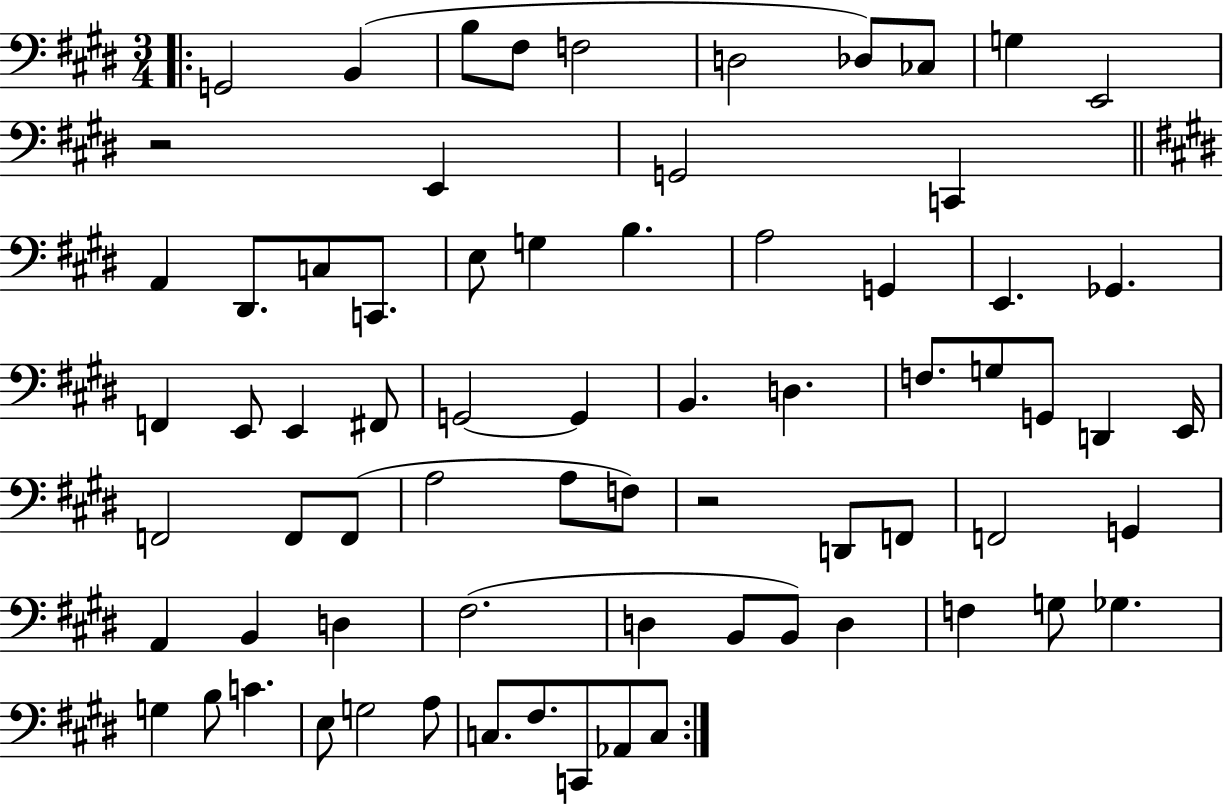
{
  \clef bass
  \numericTimeSignature
  \time 3/4
  \key e \major
  \repeat volta 2 { \bar ".|:" g,2 b,4( | b8 fis8 f2 | d2 des8) ces8 | g4 e,2 | \break r2 e,4 | g,2 c,4 | \bar "||" \break \key e \major a,4 dis,8. c8 c,8. | e8 g4 b4. | a2 g,4 | e,4. ges,4. | \break f,4 e,8 e,4 fis,8 | g,2~ g,4 | b,4. d4. | f8. g8 g,8 d,4 e,16 | \break f,2 f,8 f,8( | a2 a8 f8) | r2 d,8 f,8 | f,2 g,4 | \break a,4 b,4 d4 | fis2.( | d4 b,8 b,8) d4 | f4 g8 ges4. | \break g4 b8 c'4. | e8 g2 a8 | c8. fis8. c,8 aes,8 c8 | }
}